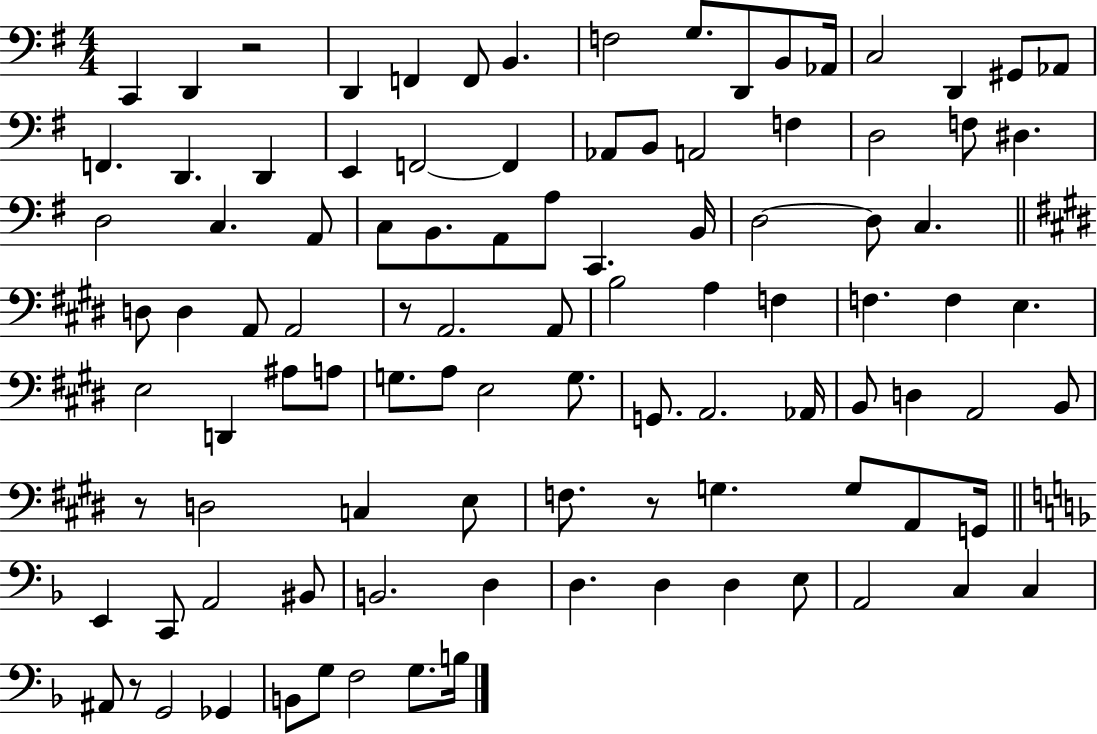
C2/q D2/q R/h D2/q F2/q F2/e B2/q. F3/h G3/e. D2/e B2/e Ab2/s C3/h D2/q G#2/e Ab2/e F2/q. D2/q. D2/q E2/q F2/h F2/q Ab2/e B2/e A2/h F3/q D3/h F3/e D#3/q. D3/h C3/q. A2/e C3/e B2/e. A2/e A3/e C2/q. B2/s D3/h D3/e C3/q. D3/e D3/q A2/e A2/h R/e A2/h. A2/e B3/h A3/q F3/q F3/q. F3/q E3/q. E3/h D2/q A#3/e A3/e G3/e. A3/e E3/h G3/e. G2/e. A2/h. Ab2/s B2/e D3/q A2/h B2/e R/e D3/h C3/q E3/e F3/e. R/e G3/q. G3/e A2/e G2/s E2/q C2/e A2/h B#2/e B2/h. D3/q D3/q. D3/q D3/q E3/e A2/h C3/q C3/q A#2/e R/e G2/h Gb2/q B2/e G3/e F3/h G3/e. B3/s